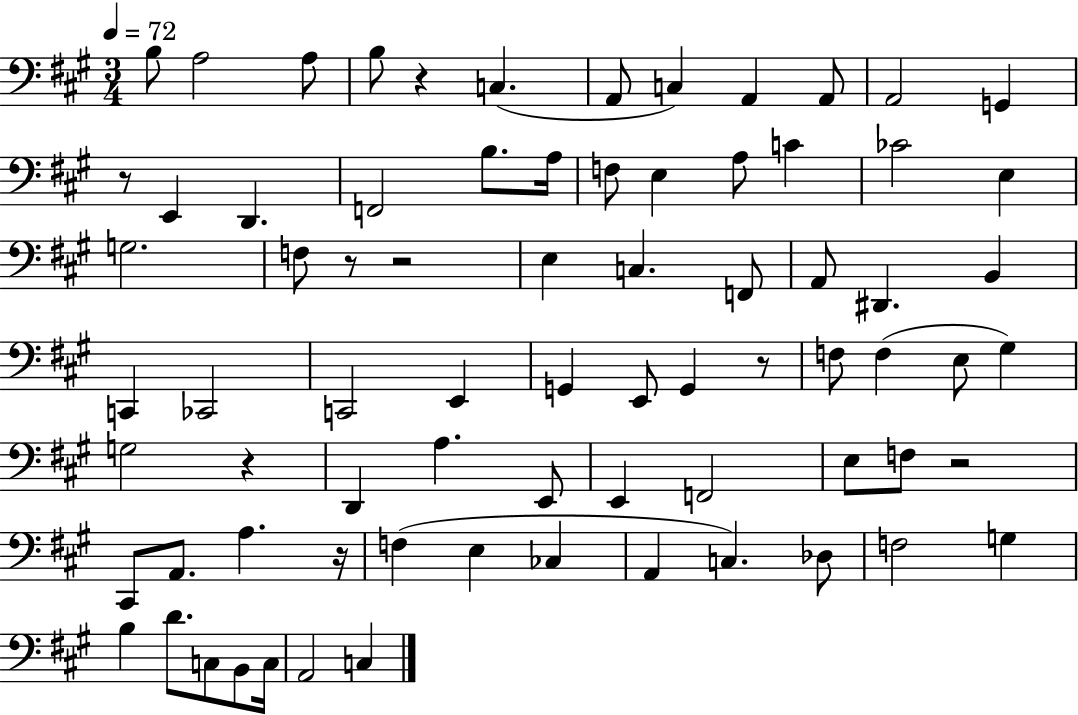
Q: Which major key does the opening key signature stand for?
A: A major